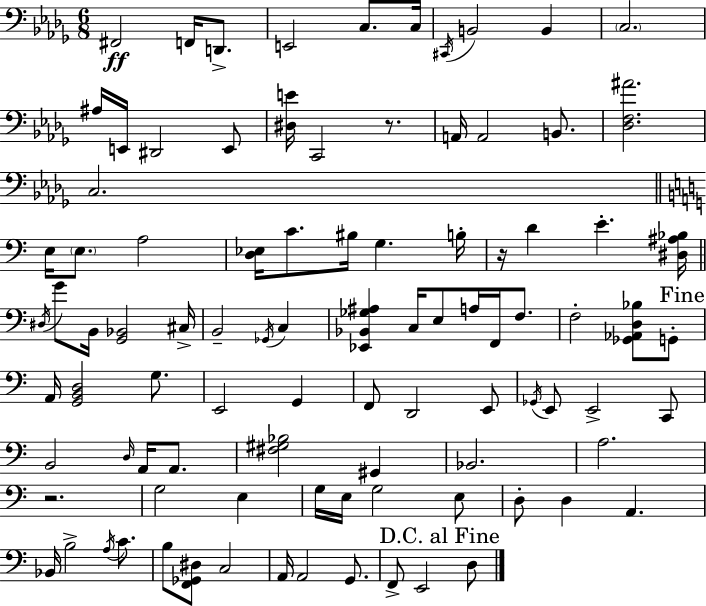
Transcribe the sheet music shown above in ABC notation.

X:1
T:
M:6/8
L:1/8
K:Bbm clef=bass
!ff!^F,,4 =F,,/2 !accent!=D,,3/2 | =E,,4 C,3/2 C,/2 | {/^C,,/2} =B,,4 =B,,2 | C,6 |
^A,/2 =E,,/2 ^D,,4 =E,, | [^D,=E]/2 C,,4 z3/2 | =A,,/2 =A,,4 =B,,3/2 | [D,F,^A]6 |
C,6 ||
K:C clef=bass
E,/2 E,3/2 A,4 | [D,_E,]/2 C3/2 ^B,/2 G,3 .=B,/2 | z/2 D2 .E3 [^D,^A,_B,]/2 ||
K:C clef=bass
{/^D,/2} G B,,/2 [G,,_B,,]4 !accent!^C,/2 | !tenuto!B,,4 {/_G,,/2} C,2 | [_E,,_B,,_G,^A,]2 C,/2 =E, =A,/2 F,,/2 F,3/2 | .F,4 [_G,,_A,,D,_B,] .=G,, "^Fine"|
A,,/2 [G,,B,,D,]4 G,3/2 | E,,4 G,,2 | F,, D,,4 E,, | {/_G,,/2} E,, !accent!E,,4 C,, |
B,,4 {D,/2} A,,/2 A,,3/2 | [^F,^G,_B,]4 ^G,,2 | _B,,6 | A,6 |
z6 | G,4 E,2 | G,/2 E,/2 G,4 E, | .D, D,2 A,,3 |
_B,,/2 !accent!=B,4 {/A,/2} C3/2 | B, [F,,_G,,^D,] C,4 | A,,/2 A,,4 G,,3/2 | !accent!F,, E,,4 D, "^D.C. al Fine"|]